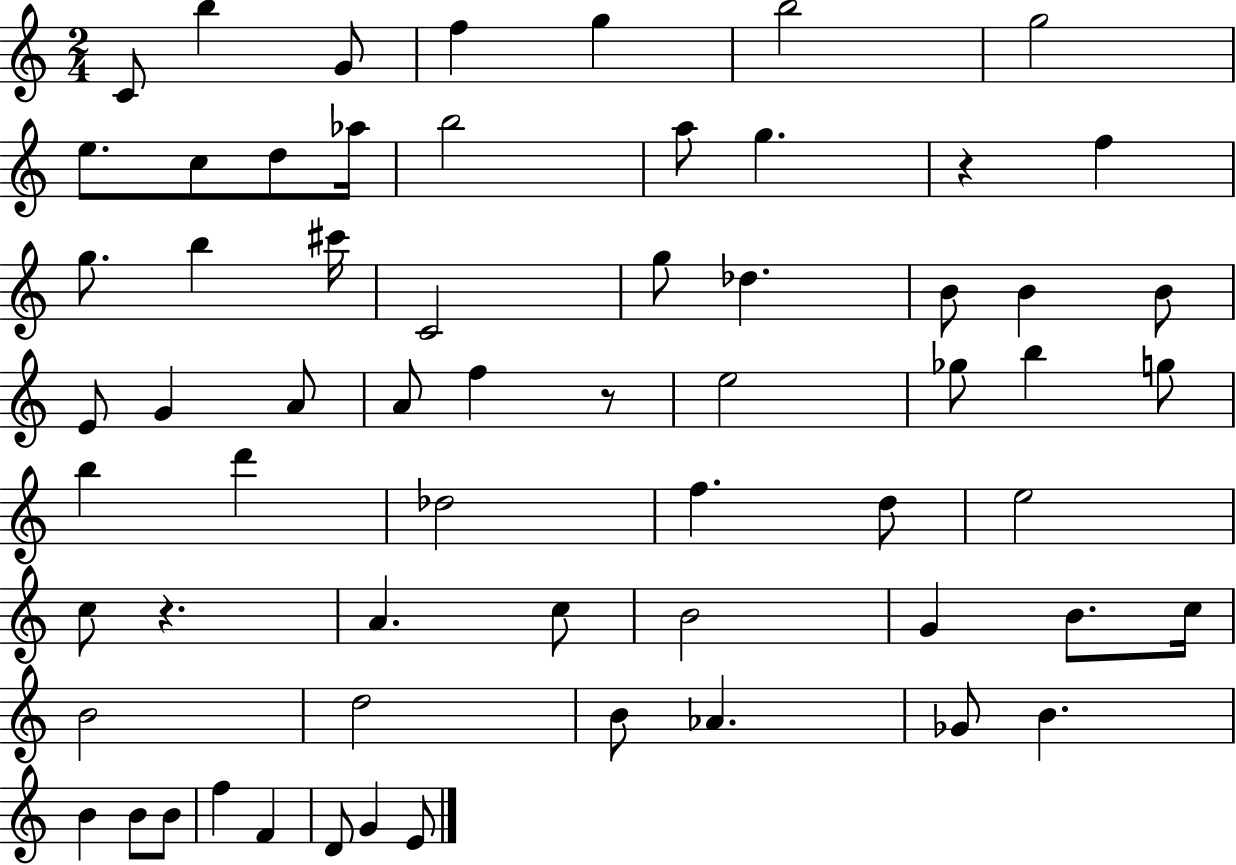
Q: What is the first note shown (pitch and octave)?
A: C4